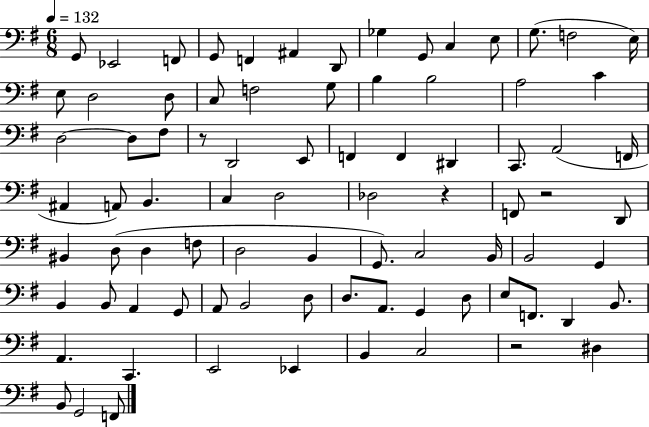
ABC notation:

X:1
T:
M:6/8
L:1/8
Q:1/4=132
K:G clef=bass
G,, _E,,4 =F,, | G,, =F,,2 ^A,,2 D,, | _G,2 =G,, C,2 E, | (G,3/2 =F,4 E,/2) |
E, D,4 D, | C, =F,4 G, | B,2 B,4 | A,4 C2 |
D,4- D, F, | z D,,4 E,, | =F,,2 =F,,2 ^D,,2 | C,,3/2 (A,,4 =F,,/2 |
^A,,2 =A,,) B,,3 | C,2 D,4 | _D,4 z2 | =F,, z4 D,, |
^B,,2 (D, D,2 =F, | D,4 B,,2 | G,,3/2) C,4 B,,/2 | B,,4 G,,2 |
B,,2 B,, A,,2 G,, | A,, B,,4 D, | D,3/2 A,,3/2 G,,2 D, | E, =F,,3/2 D,,2 B,,3/2 |
A,,3 C,,3 | E,,4 _E,,2 | B,,2 C,4 | z4 ^D,2 |
B,, G,,4 =F,, |]